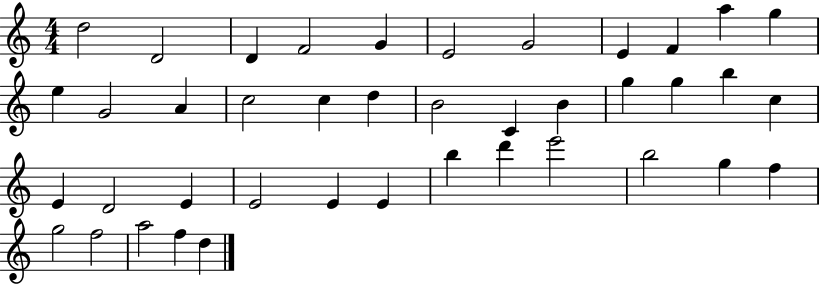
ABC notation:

X:1
T:
M:4/4
L:1/8
K:C
d4 D4 | D2 F4 G2 | E4 G4 | E2 F2 a2 g2 |
e2 G4 A2 | c4 c2 d2 | B4 C2 B2 | g2 g2 b2 c2 |
E2 D4 E2 | E4 E2 E2 | b2 d'2 e'4 | b4 g2 f2 |
g4 f4 | a4 f2 d2 |]